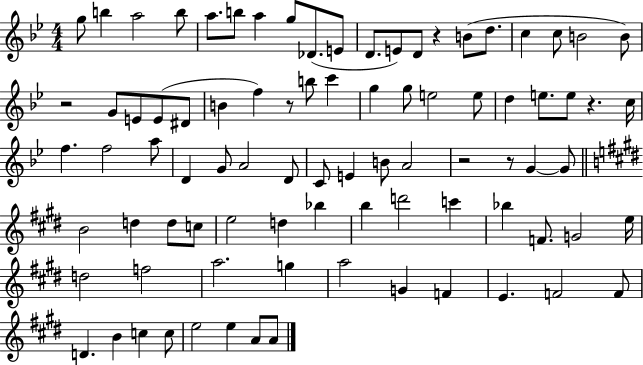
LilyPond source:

{
  \clef treble
  \numericTimeSignature
  \time 4/4
  \key bes \major
  g''8 b''4 a''2 b''8 | a''8. b''8 a''4 g''8 des'8.( e'8 | d'8. e'8) d'8 r4 b'8( d''8. | c''4 c''8 b'2 b'8) | \break r2 g'8 e'8 e'8( dis'8 | b'4 f''4) r8 b''8 c'''4 | g''4 g''8 e''2 e''8 | d''4 e''8. e''8 r4. c''16 | \break f''4. f''2 a''8 | d'4 g'8 a'2 d'8 | c'8 e'4 b'8 a'2 | r2 r8 g'4~ g'8 | \break \bar "||" \break \key e \major b'2 d''4 d''8 c''8 | e''2 d''4 bes''4 | b''4 d'''2 c'''4 | bes''4 f'8. g'2 e''16 | \break d''2 f''2 | a''2. g''4 | a''2 g'4 f'4 | e'4. f'2 f'8 | \break d'4. b'4 c''4 c''8 | e''2 e''4 a'8 a'8 | \bar "|."
}